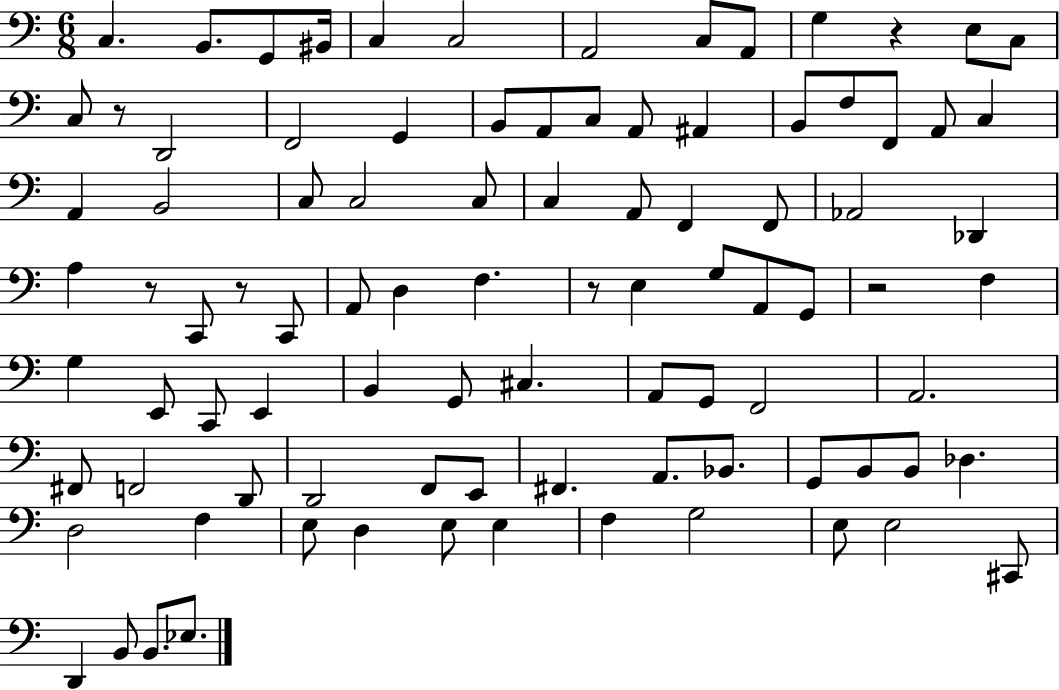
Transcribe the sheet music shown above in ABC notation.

X:1
T:
M:6/8
L:1/8
K:C clef=bass
C,3 B,,3/2 G,, ^B,,/2 | C,2 C,4 | A,,4 C, A,, | G,2 z2 E, C, |
C, z D,,4 | F,,4 G,,2 | B,, A,, C, A,, ^A,,2 | B,, F, F,, A,, C,2 |
A,,2 B,,4 | C, C,4 C, | C,2 A,, F,,2 F,, | _A,,4 _D,,2 |
A,2 z C,, z C,, | A,, D,2 F,3 | z E,2 G, A,, G,, | z4 F,2 |
G,2 E,, C,, E,,2 | B,,2 G,, ^C,3 | A,, G,, F,,4 | A,,6 |
^F,, =F,,4 D,, | D,,4 F,, E,, | ^F,,3 A,,3/2 _B,,3/2 | G,, B,, B,, _D,3 |
D,4 F,2 | E, D,2 E, E,2 | F,2 G,4 | E, E,4 ^C,, |
D,,2 B,, B,,3/2 _E,3/2 |]